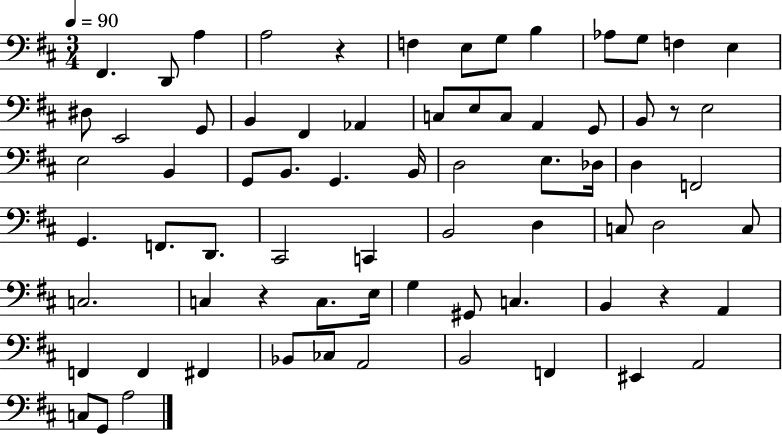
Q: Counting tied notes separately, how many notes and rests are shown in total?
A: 72